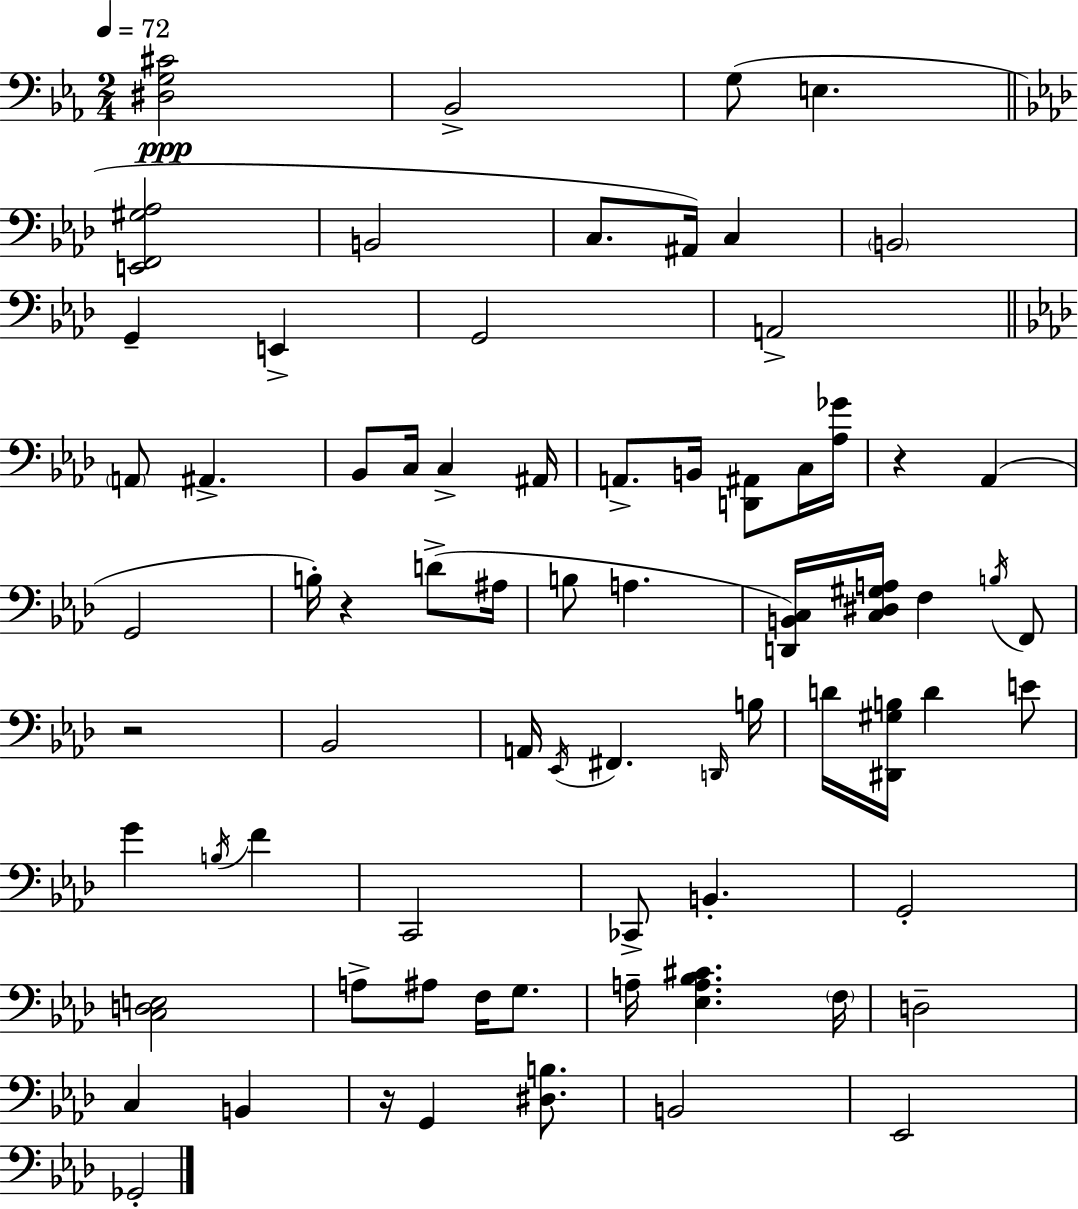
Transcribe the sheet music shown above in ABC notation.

X:1
T:
M:2/4
L:1/8
Q:1/4=72
K:Cm clef=bass
!ppp![^D,G,^C]4 | !accent!B,,4 | (G, =E,3 ||
K:Fm clef=bass
[=E,,F,,^G,A,]4 | =B,,4 | C,3/2 ^A,,/2) C,2 | =B,,4 |
!tenuto!G,,2 !accent!=E,,2 | G,,4 | !accent!=A,,4 ||
K:Ab clef=bass
=A,, !accent!^A,,3 | B,, C,/2 !accent!C,2 ^A,,/2 | !accent!=A,,3/2 =B,,/2 [=D,,^A,,] C,/2 [_A,_G]/2 | z2 (A,,2 |
G,,4 | .=B,/2) z2 (!accent!=D ^A,/2 | =B, =A,3 | [=D,,=B,,C,]/2) [C,^D,^G,=A,]/2 F,2 {/=B,/2} F,, |
z4 | B,,4 | =A,,/2 {/E,,/2} ^F,,3 {=D,,/2} =B,/2 | =D/2 [^D,,^G,=B,]/2 =D2 =E |
G2 {/=B,/2} F2 | C,,4 | !accent!_C,, .=B,,3 | .G,,4 |
[C,=D,=E,]4 | !accent!=A, ^A, F,/2 G,3/2 | !tenuto!=A,/2 [E,=A,B,^C]3 F,/2 | !tenuto!=D,4 |
C,2 =B,,2 | z/2 G,,2 [^D,=B,]3/2 | =B,,4 | E,,4 |
._G,,4 |]